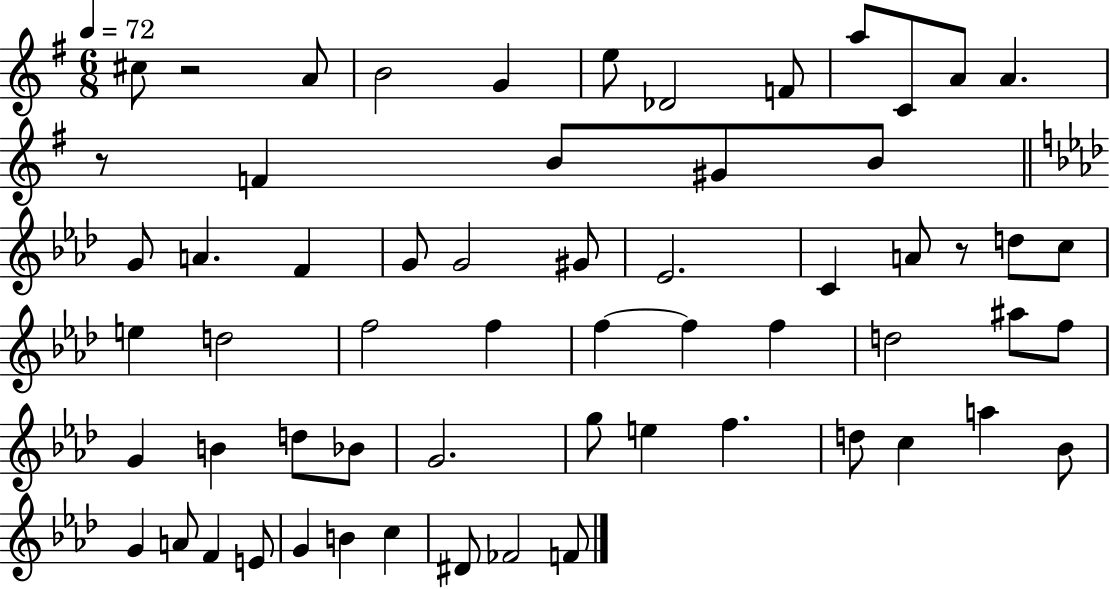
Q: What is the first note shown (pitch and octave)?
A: C#5